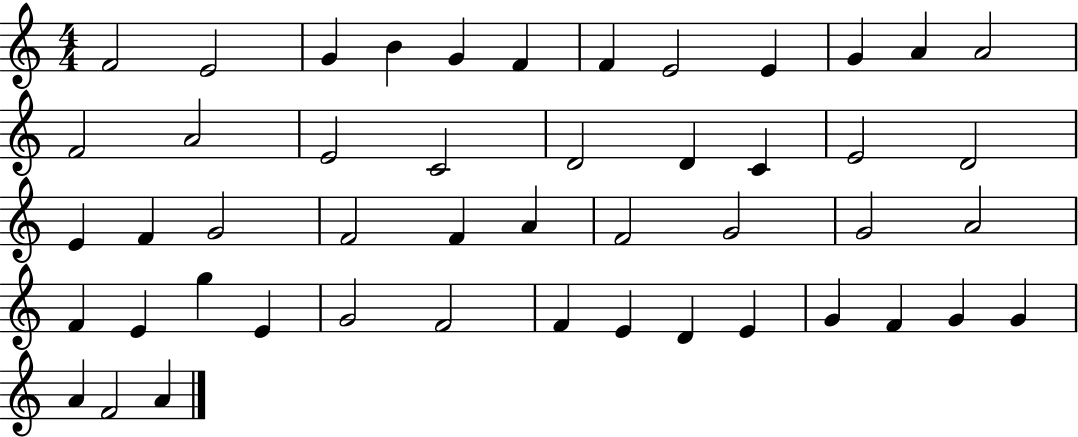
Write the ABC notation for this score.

X:1
T:
M:4/4
L:1/8
K:C
F4 E4 | G2 B2 G2 F2 | F2 E4 E2 | G2 A2 A4 |
F4 A4 | E4 C4 | D4 D2 C2 | E4 D4 |
E2 F2 G4 | F4 F2 A2 | F4 G4 | G4 A4 |
F2 E2 g2 E2 | G4 F4 | F2 E2 D2 E2 | G2 F2 G2 G2 |
A2 F4 A2 |]